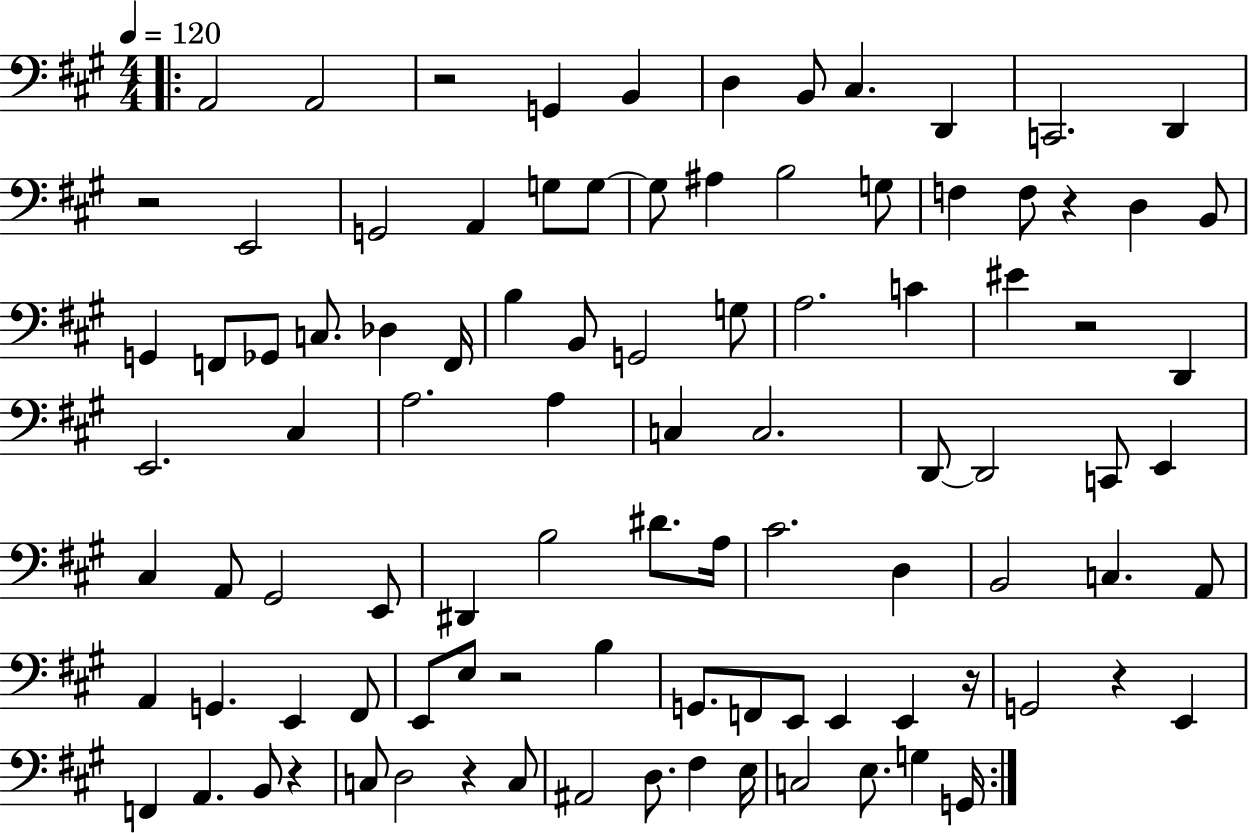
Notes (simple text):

A2/h A2/h R/h G2/q B2/q D3/q B2/e C#3/q. D2/q C2/h. D2/q R/h E2/h G2/h A2/q G3/e G3/e G3/e A#3/q B3/h G3/e F3/q F3/e R/q D3/q B2/e G2/q F2/e Gb2/e C3/e. Db3/q F2/s B3/q B2/e G2/h G3/e A3/h. C4/q E#4/q R/h D2/q E2/h. C#3/q A3/h. A3/q C3/q C3/h. D2/e D2/h C2/e E2/q C#3/q A2/e G#2/h E2/e D#2/q B3/h D#4/e. A3/s C#4/h. D3/q B2/h C3/q. A2/e A2/q G2/q. E2/q F#2/e E2/e E3/e R/h B3/q G2/e. F2/e E2/e E2/q E2/q R/s G2/h R/q E2/q F2/q A2/q. B2/e R/q C3/e D3/h R/q C3/e A#2/h D3/e. F#3/q E3/s C3/h E3/e. G3/q G2/s